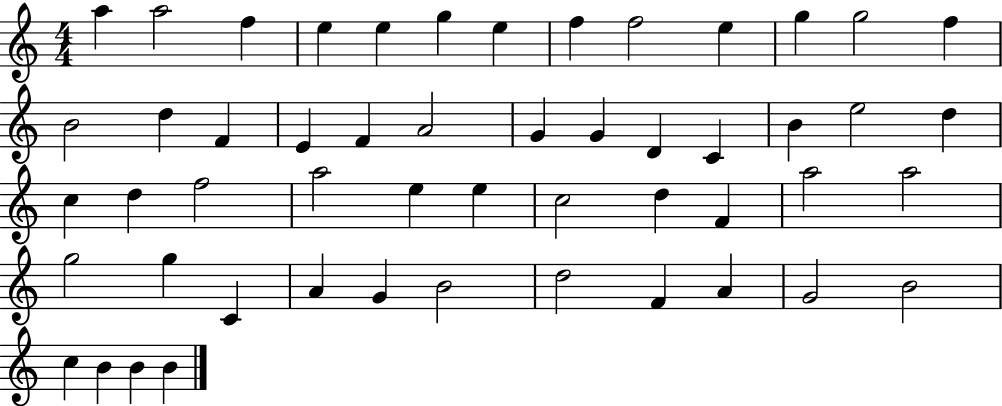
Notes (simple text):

A5/q A5/h F5/q E5/q E5/q G5/q E5/q F5/q F5/h E5/q G5/q G5/h F5/q B4/h D5/q F4/q E4/q F4/q A4/h G4/q G4/q D4/q C4/q B4/q E5/h D5/q C5/q D5/q F5/h A5/h E5/q E5/q C5/h D5/q F4/q A5/h A5/h G5/h G5/q C4/q A4/q G4/q B4/h D5/h F4/q A4/q G4/h B4/h C5/q B4/q B4/q B4/q